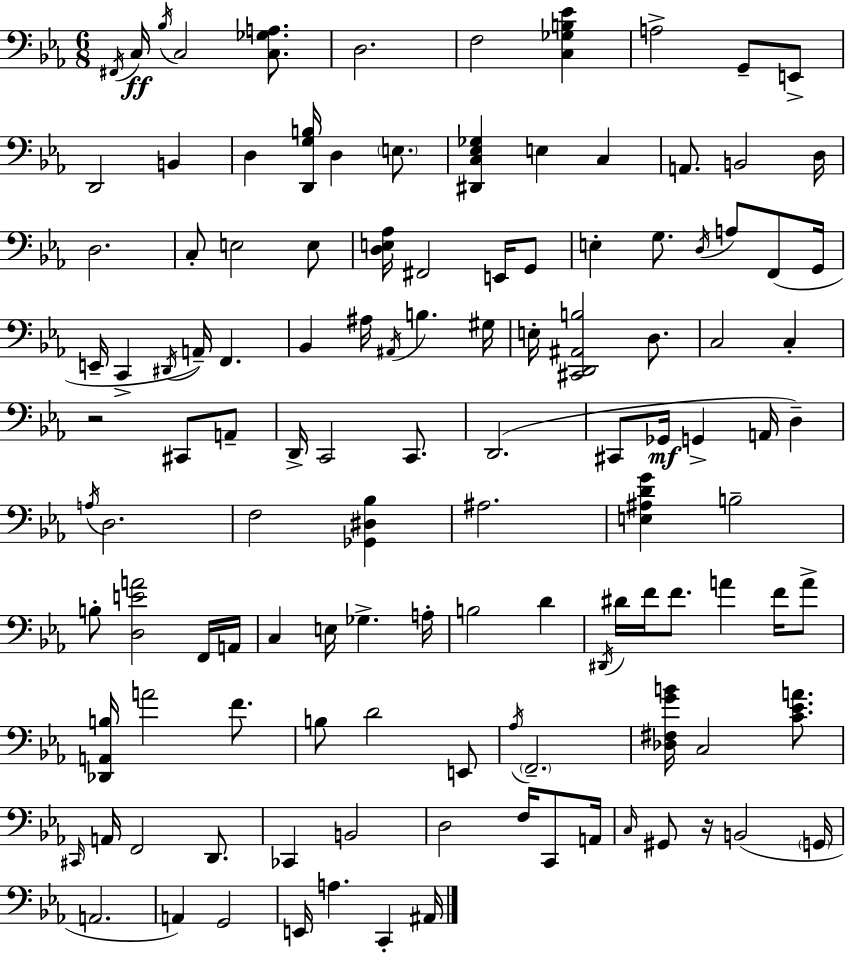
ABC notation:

X:1
T:
M:6/8
L:1/8
K:Cm clef=bass
{/^F,,/2} !ff!C,/2 {/B,/2} C,4 [C,_G,=A,]3/2 | D,6 | F,4 [C,_G,=B,E]2 | !accent!=A,4 !tenuto!G,, !accent!=E,, |
D,,4 =B,,2 | D,2 [D,,G,=B,]/2 D,2 =E,3/2 | [^D,,C,E,_G,]2 =E,2 C,2 | =A,,3/2 =B,,4 D,/2 |
D,6 | .C, =E,4 =E, | [D,=E,A,]/2 ^F,,4 =E,,/2 G,, | .=E,2 G,3/2 {/D,/2} =A, (F,, G,,/2 |
!tenuto!=E,,/2 !accent!C,,2 {/^D,,/2} !tenuto!=A,,/2) F,,3 | B,,2 ^A,/2 {/^A,,/2} =B,3 ^G,/2 | .=E,/2 [^C,,D,,^A,,=B,]4 D,3/2 | C,4 .C,2 |
z4 ^C,, !tenuto!=A,, | !accent!D,,/2 C,,4 C,,3/2 | (D,,6 | ^C,, !mf!_G,,/2 !accent!=G,,2 =A,,/2 !tenuto!D,2) |
{/=A,/2} D,6 | F,4 [_G,,^D,B,]2 | ^A,6 | [=E,^A,DG]2 !tenuto!=B,4 |
.=B, [D,=E=A]4 F,,/2 =A,,/2 | C,2 =E,/2 !accent!_G,3 .=A,/2 | =B,4 D2 | {/^D,,/2} ^D/2 F/2 F3/2 =A2 F/2 !accent!=A |
[_D,,=A,,=B,]/2 =A4 F3/2 | =B, D4 =E,, | {/A,/2} !tenuto!F,,6 | [_D,^F,G=B]/2 C,4 [CE=A]3/2 |
{^C,,/2} =A,,/2 F,,4 D,,3/2 | _C,,2 =B,,4 | D,4 F,/2 C,, =A,,/2 | {C,/2} ^G,, z/2 (=B,,4 =G,,/2 |
=A,,6 | =A,,2) G,,4 | =E,,/2 =A,3 .C,,2 ^A,,/2 |]